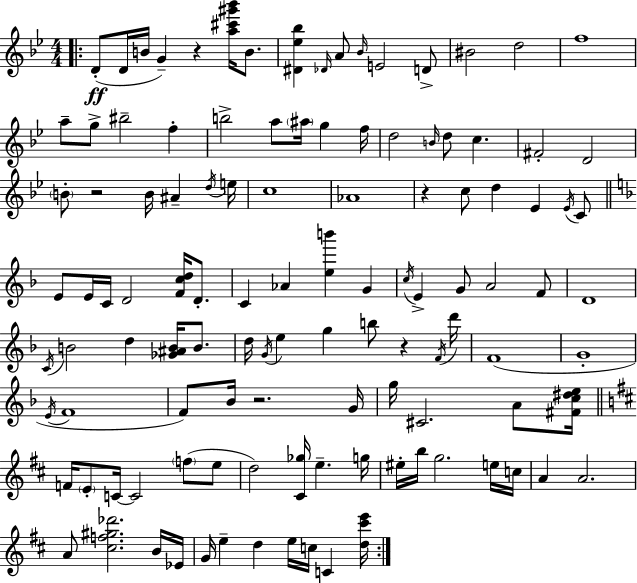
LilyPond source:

{
  \clef treble
  \numericTimeSignature
  \time 4/4
  \key g \minor
  \repeat volta 2 { \bar ".|:" d'8-.(\ff d'16 b'16 g'4--) r4 <a'' cis''' gis''' bes'''>16 b'8. | <dis' ees'' bes''>4 \grace { des'16 } a'8 \grace { bes'16 } e'2 d'8-> | bis'2 d''2 | f''1 | \break a''8-- g''8-> bis''2-- f''4-. | b''2-> a''8 \parenthesize ais''16 g''4 f''16 | d''2 \grace { b'16 } d''8 c''4. | fis'2-. d'2 | \break \parenthesize b'8-. r2 b'16 ais'4-- \acciaccatura { d''16 } e''16 | c''1 | aes'1 | r4 c''8 d''4 ees'4 \acciaccatura { ees'16 } c'8 | \break \bar "||" \break \key d \minor e'8 e'16 c'16 d'2 <f' c'' d''>16 d'8.-. | c'4 aes'4 <e'' b'''>4 g'4 | \acciaccatura { c''16 } e'4-> g'8 a'2 f'8 | d'1 | \break \acciaccatura { c'16 } b'2 d''4 <ges' ais' b'>16 b'8. | d''16 \acciaccatura { g'16 } e''4 g''4 b''8 r4 \acciaccatura { f'16 } d'''16 | f'1( | g'1-. | \break \acciaccatura { e'16 } f'1 | f'8) bes'16 r2. g'16 | g''16 cis'2. a'8 <fis' c'' dis'' e''>16 | \bar "||" \break \key b \minor f'16 \parenthesize e'8-. c'16~ c'2 \parenthesize f''8( e''8 | d''2) <cis' ges''>16 e''4.-- g''16 | eis''16-. b''16 g''2. e''16 c''16 | a'4 a'2. | \break a'8 <cis'' f'' gis'' des'''>2. b'16 ees'16 | g'16 e''4-- d''4 e''16 c''16 c'4 <d'' cis''' e'''>16 | }
}